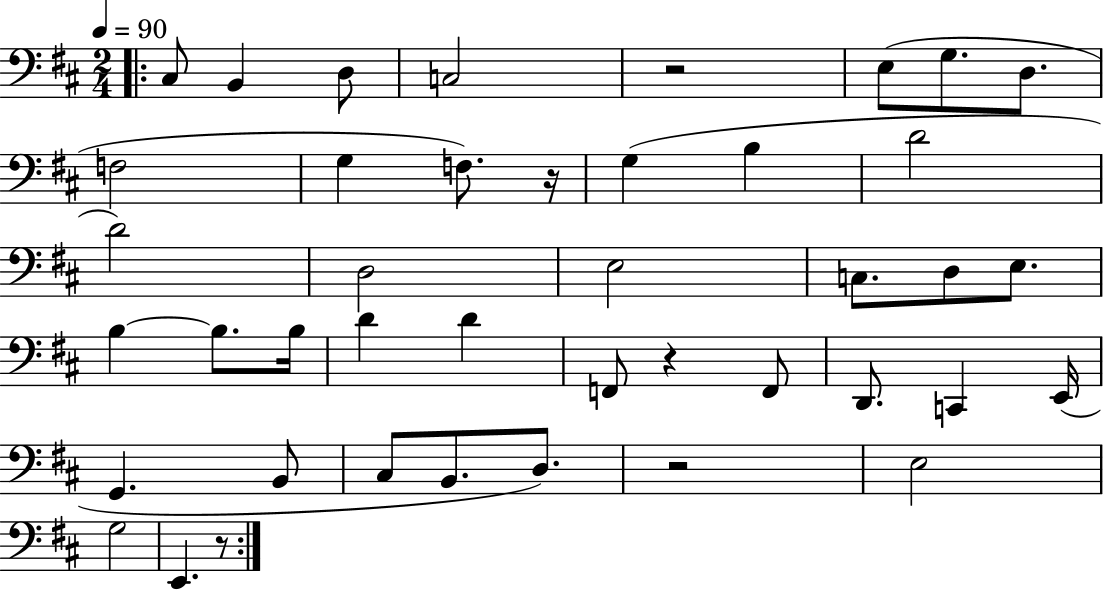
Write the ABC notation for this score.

X:1
T:
M:2/4
L:1/8
Q:1/4=90
K:D clef=bass
|: C, B,,2 D, | =C,4 | z4 | (E, G,3/2 D,3/2 |
=F,4 | G,2 =F,3/2) z/2 | (G,2 B,2 | D4 |
D4) | D,4 | E,4 | =C,3/2 D, E,3/2 |
B,2- B,3/2 B,/2 | D2 D2 | =F,, z2 =F,, | D,,3/2 =C,,2 (E,,/2 |
G,,3 B,, | C, B,,3/2 D,3/2) | z4 | E,4 |
G,4 | E,,3 z :|